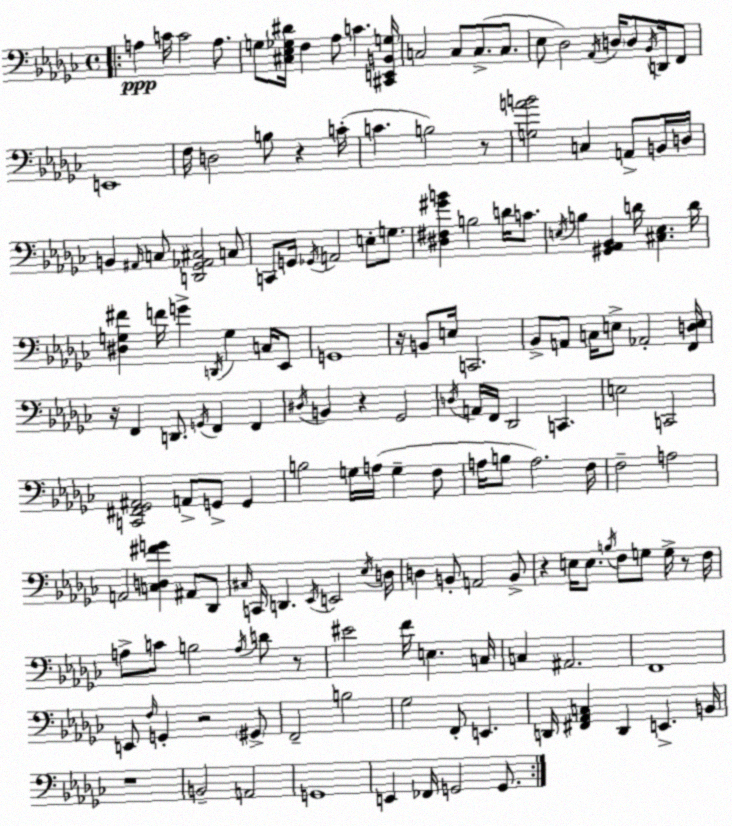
X:1
T:
M:C
L:1/8
K:Ebm clef=bass
|: !ppp!=A,2 =C/2 =C4 =A,3/2 | =G, [^C,E,_G,^D]/2 F,2 A, =C3 [^C,,=E,,=B,,=G,]/2 | =C,4 =C, (!accent!=C,3/2 =C,3/2 | E, D,4) {/A,,/2} =D,/2 =D, {/B,,/2} =D,,/2 F,, |
=E,,8 | F,/2 =D,4 =B, z2 (.=C/2 | =C3 =B,4) z | [=G,=A=B]4 =C,2 !accent!=A,, =B,,/2 =D,/2 |
=B,,2 {^A,,/2} =C, [=D,,G,,_A,,^C,]4 =C, | =C,, =G,,/2 {/_G,,/2} =A,,4 .=E, =G,3/2 | [^D,^F,^G=B]2 =B,4 =D/2 =C3/2 | {/=E,/2} =B,2 [^G,,A,,_B,,]2 =D/2 [^C,=E,]3 =D/2 |
[^D,=G,^F]2 =F/2 !accent!=G2 {/=D,,/2} =G,2 =C,/2 E,, | =G,,8 | z/2 =B,, =E,/2 =C,,6 | !accent!B,, =A,, =C,/2 !accent!=E, ._A,,4 [F,,=D,=E,]/2 |
z/2 F,,2 =D,,3/2 {/=G,,/2} F,,2 F,,2 | {/^D,/2} =B,,2 z2 G,,4 | {/=D,/2} =A,,/2 F,,/2 _D,,4 =C,,3 | =E,4 =C,,4 |
[=C,,^F,,G,,^A,,]4 !accent!=A,, !accent!=G,, =G,,2 | =B,4 =G,/2 (=A,/2 !tenuto!=G,2 F, | =A,/2 =B, =A,6) F,/2 | !tenuto!F,4 =A,4 |
=A,,4 [=C,=D,^F=G]2 ^A,, _D,, | {^C,/2} =C,,/2 =D,,3 {/E,,/2} =E,,4 {/_E,/2} =D,/2 | =D,2 .=B,, =A,,4 !accent!=B,, | z2 =E,/2 =E,3/2 {/=B,/2} F, =G, !accent!=G,/2 z F,/2 |
!accent!=A, =C =B,4 {/=A,/2} =D z | ^E4 F/2 =E,3 =C,/2 | =C,2 ^A,,6 | F,,8 |
=E,, {F,/2} .=G,,2 z4 !accent!^G,, | !tenuto!F,,4 =B,4 | G,4 .F,, =E,,3 | =D,,/2 [^F,,A,,=C,]2 =D,,2 !accent!=E,,3 =B,,/2 |
z8 | !tenuto!=B,,4 =A,,4 | =G,,8 | =E,,2 _F,,/2 =G,,4 =G,,3/2 :|